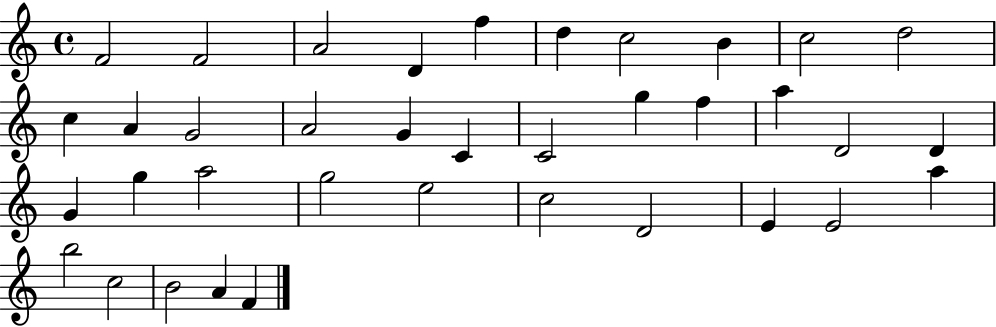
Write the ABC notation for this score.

X:1
T:
M:C
L:1/8
K:C
F4 F4 | A4 D2 f2 | d2 c4 B2 | c4 d4 |
c2 A2 G4 | A4 G2 C2 | C4 g2 f2 | a2 D4 D2 |
G2 g2 a4 | g4 e4 | c4 D4 | E2 E4 a2 |
b4 c4 | B4 A2 F2 |]